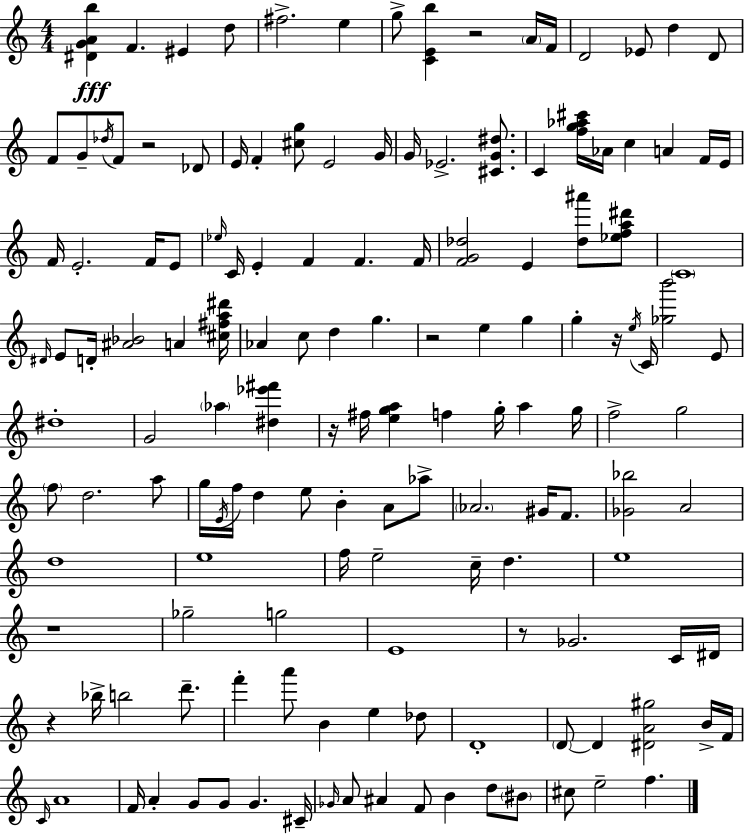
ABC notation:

X:1
T:
M:4/4
L:1/8
K:Am
!fff![^DGAb]2 F3 ^E2 =d | !accent!^f6 e2 | !accent!g [CEb]2 z4 A/2 F/2 | D4 _E d2 D |
F !tenuto!G {/_d/2} F z4 _D | E/2 .F2 [^cg] E4 G/2 | G/2 !accent!_E6 [^CG^d]3/2 | C2 [fg_a^c']/2 _A/2 =c2 =A2 F/2 E/2 |
F/2 .E6 F/2 E | {_e/2} C/2 .=E2 F2 F3 F/2 | [FG_d]4 E2 [_d^a'] [_ef=a^d'] | C8 |
{^D/2} E .=D/2 [^A_B]4 =A2 [^c^f=a^d']/2 | _A2 c d2 g3 | z4 e2 g2 | .g2 z/2 {/e/2} C/2 [_gb']4 E |
.^d8 | G4 _a2 [^d_e'^f']2 | z/2 ^f/2 [ega]2 =f2 .g/2 a2 g/2 | !accent!f4 g4 |
f d6 a | g/2 {/E/2} f/2 d2 e .B2 A !accent!_a | _A6 ^G/2 F3/2 | [_G_b]4 A4 |
d8 | e8 | f/2 !tenuto!e4 !tenuto!c/2 d3 | e8 |
z8 | !tenuto!_g4 =g4 | E8 | z _G6 C/2 ^D/2 |
z2 !accent!_b/2 =b4 !tenuto!d'3/2 | .f'2 a' B2 e2 _d | .D8 | D- D2 [^DA^g]4 !accent!B/2 F/2 |
{C/2} A8 | F/2 .A2 G G G3 !tenuto!^C/2 | {_G/2} A ^A2 F B2 d ^B | ^c !tenuto!e4 f3 |]